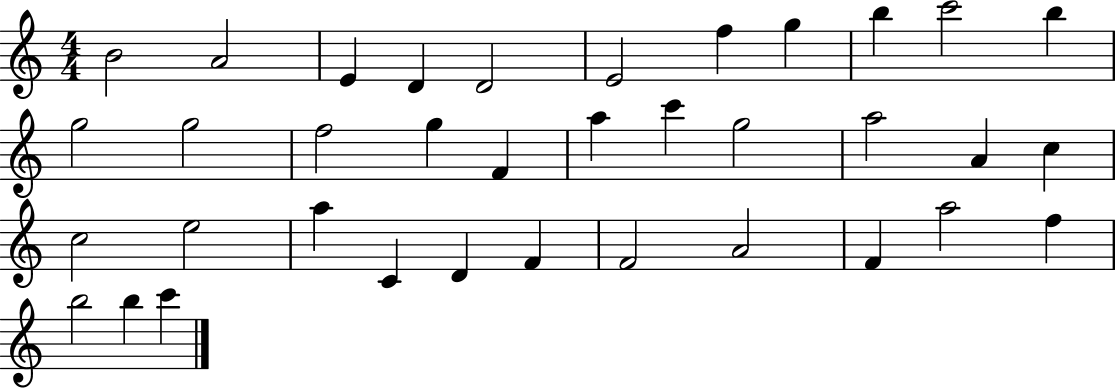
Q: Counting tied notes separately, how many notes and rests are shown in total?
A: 36